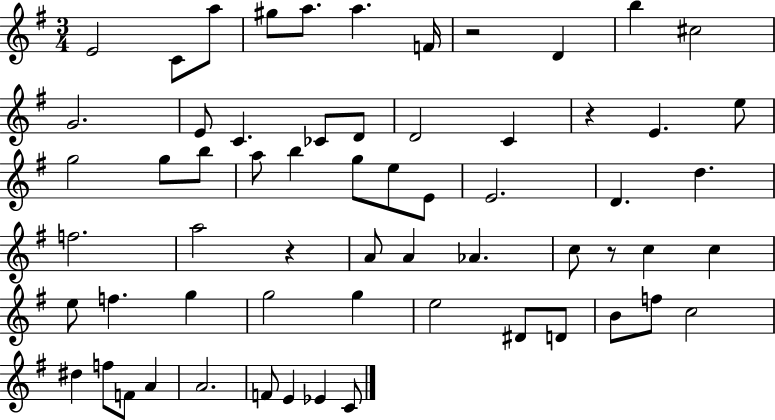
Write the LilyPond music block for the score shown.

{
  \clef treble
  \numericTimeSignature
  \time 3/4
  \key g \major
  e'2 c'8 a''8 | gis''8 a''8. a''4. f'16 | r2 d'4 | b''4 cis''2 | \break g'2. | e'8 c'4. ces'8 d'8 | d'2 c'4 | r4 e'4. e''8 | \break g''2 g''8 b''8 | a''8 b''4 g''8 e''8 e'8 | e'2. | d'4. d''4. | \break f''2. | a''2 r4 | a'8 a'4 aes'4. | c''8 r8 c''4 c''4 | \break e''8 f''4. g''4 | g''2 g''4 | e''2 dis'8 d'8 | b'8 f''8 c''2 | \break dis''4 f''8 f'8 a'4 | a'2. | f'8 e'4 ees'4 c'8 | \bar "|."
}